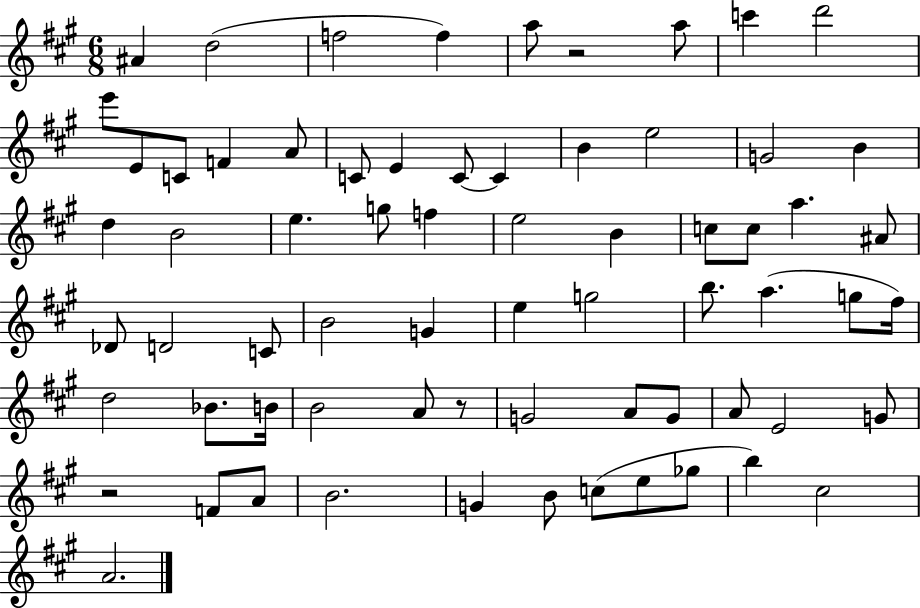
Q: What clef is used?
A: treble